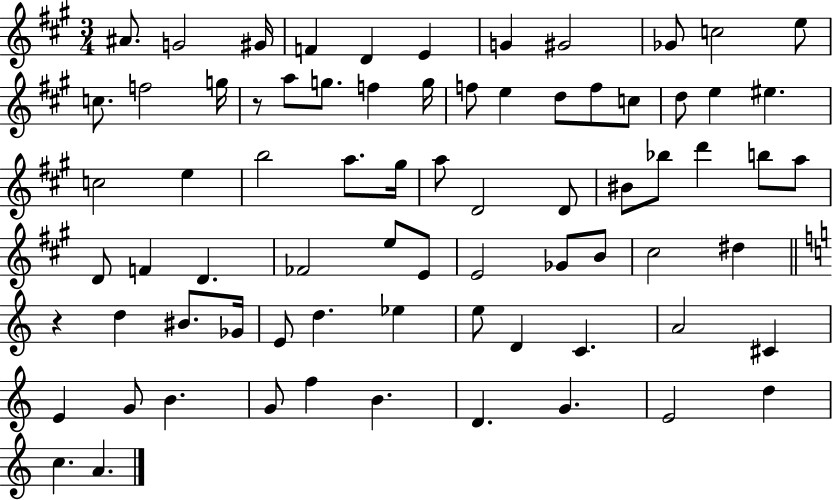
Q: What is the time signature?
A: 3/4